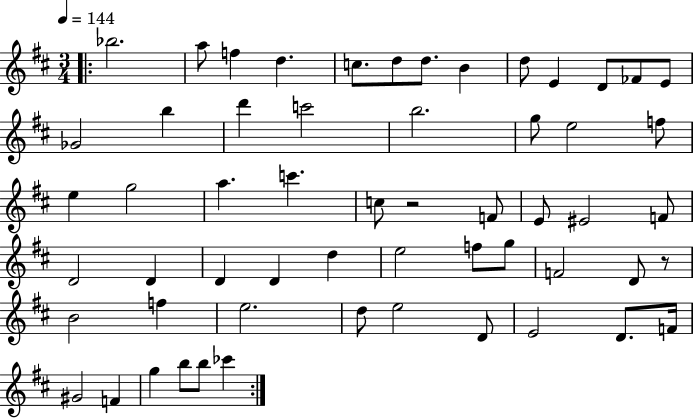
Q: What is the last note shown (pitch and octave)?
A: Cb6